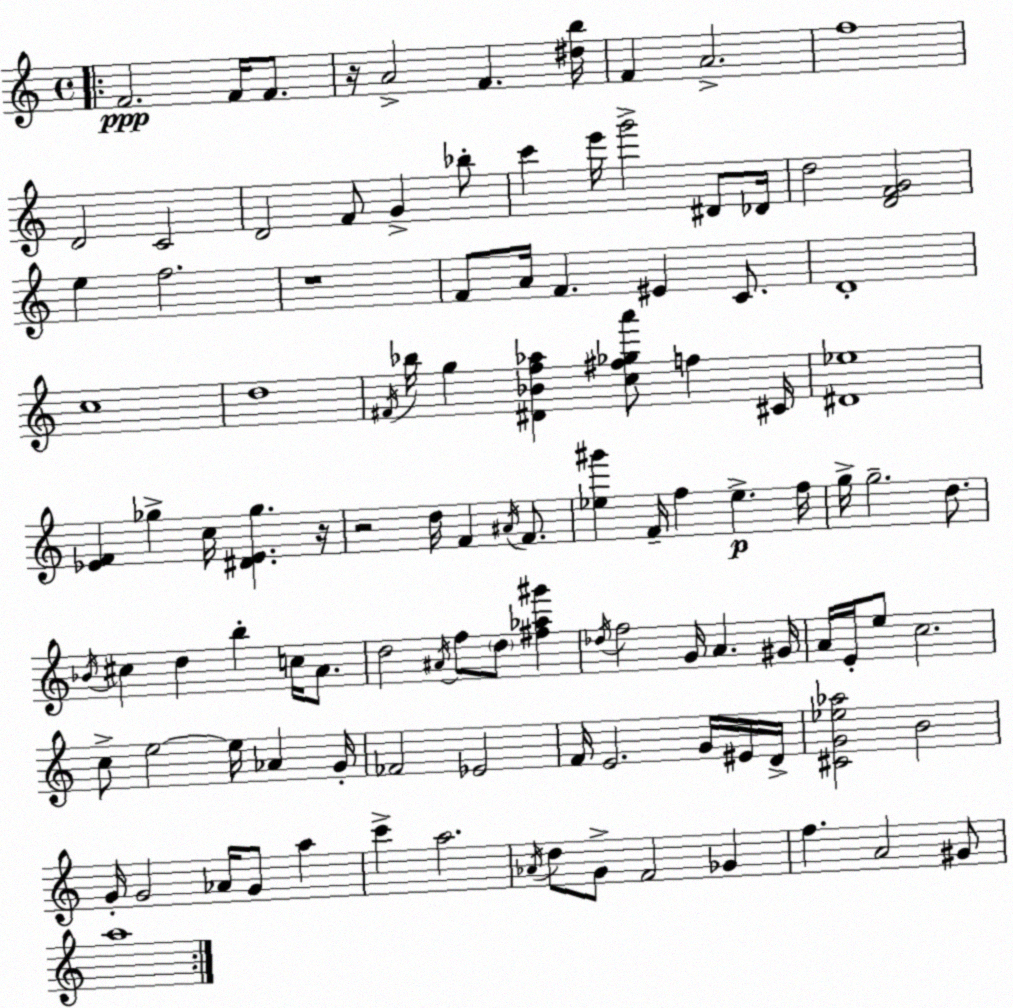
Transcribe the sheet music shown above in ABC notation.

X:1
T:
M:C
L:1/8
K:Am
|: !ppp!F6 F/2 F3/2 | z/2 !accent!A4 F3 [^db]/2 | F2 !accent!A6 | f8 |
D4 C4 | D4 F !accent!G2 ._b | c'2 e'/2 !accent!g'4 ^D _D/2 | d4 [DFG]4 |
e2 f6 | z8 | F A/2 F3 ^E2 C3/2 | .D8 |
c8 | d8 | {/^F/2} _b/2 g2 [^D_B=f_a]2 [c^f_g=a'] =f2 ^C/2 | [^D_e]8 |
[_EF]2 !accent!_g2 c/2 [^D_E_g]3 z/2 | z4 d/2 F2 {/^A/2} F3/2 | [_e^g']2 !tenuto!F/2 f2 !p!!accent!_e3 f/2 | !accent!g/2 !tenuto!g6 d3/2 |
{/_B/2} ^c2 d2 .=b2 =c/2 A3/2 | d4 {/^A/2} f d [^f_a^g']2 | {/_d/2} f4 G/2 A3 ^G/2 | A/2 .E/2 e c6 |
!accent!c e4- e/2 _A2 .G/2 | _F4 _E4 | F/2 E6 G/2 ^E/2 !accent!D/2 | [^CG_e_a]4 B4 |
.G/2 G4 _A/2 G =a2 | !accent!c'2 a6 | {/_A/2} d !accent!G F4 _G2 | f3 A4 ^G |
a8 :|